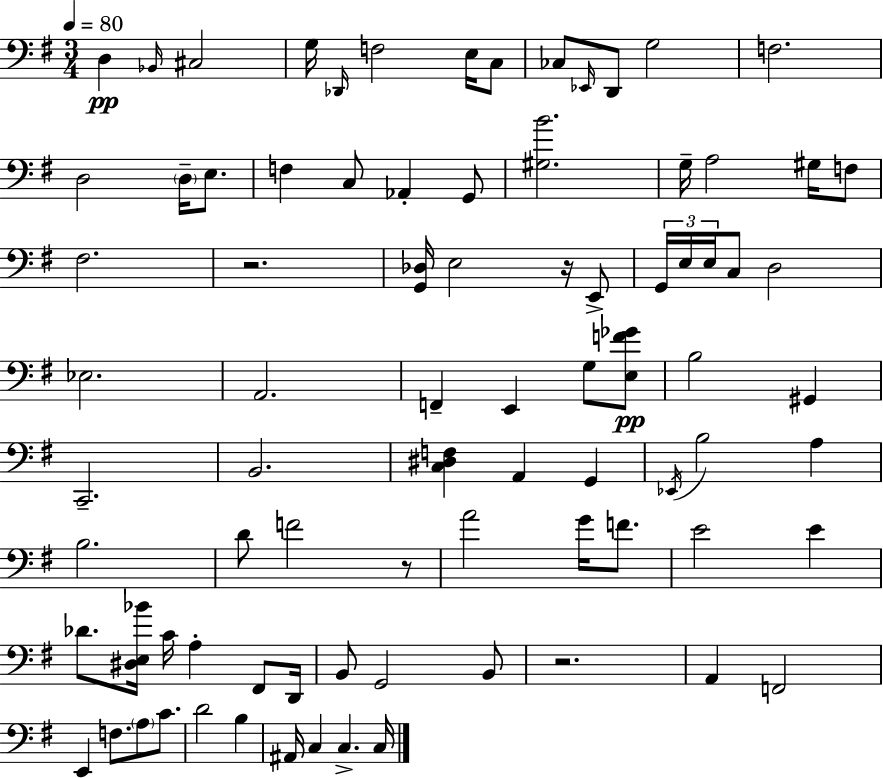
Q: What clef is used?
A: bass